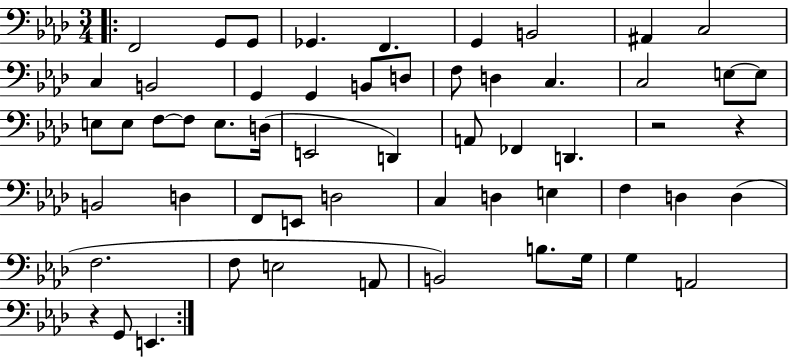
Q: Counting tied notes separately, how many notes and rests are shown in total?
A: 57